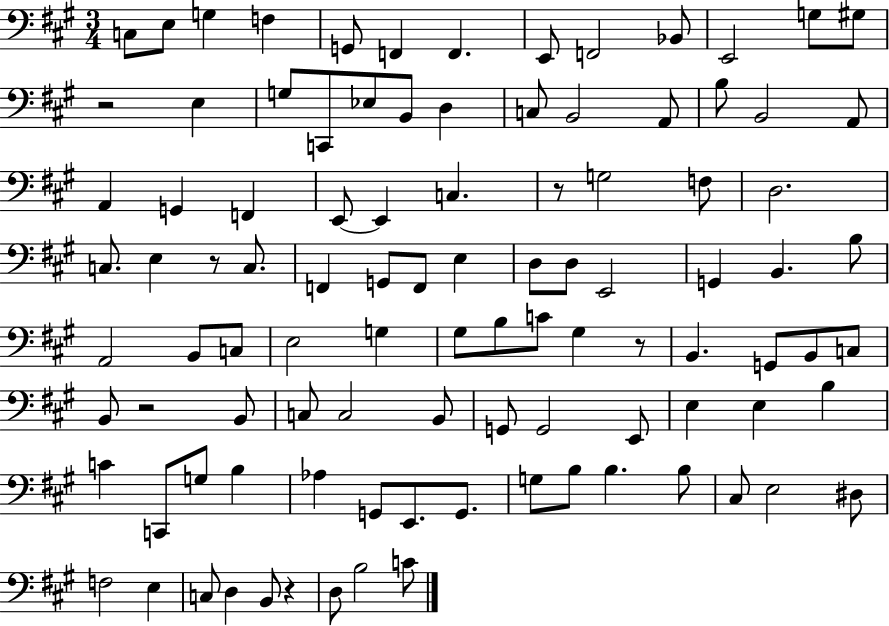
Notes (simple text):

C3/e E3/e G3/q F3/q G2/e F2/q F2/q. E2/e F2/h Bb2/e E2/h G3/e G#3/e R/h E3/q G3/e C2/e Eb3/e B2/e D3/q C3/e B2/h A2/e B3/e B2/h A2/e A2/q G2/q F2/q E2/e E2/q C3/q. R/e G3/h F3/e D3/h. C3/e. E3/q R/e C3/e. F2/q G2/e F2/e E3/q D3/e D3/e E2/h G2/q B2/q. B3/e A2/h B2/e C3/e E3/h G3/q G#3/e B3/e C4/e G#3/q R/e B2/q. G2/e B2/e C3/e B2/e R/h B2/e C3/e C3/h B2/e G2/e G2/h E2/e E3/q E3/q B3/q C4/q C2/e G3/e B3/q Ab3/q G2/e E2/e. G2/e. G3/e B3/e B3/q. B3/e C#3/e E3/h D#3/e F3/h E3/q C3/e D3/q B2/e R/q D3/e B3/h C4/e